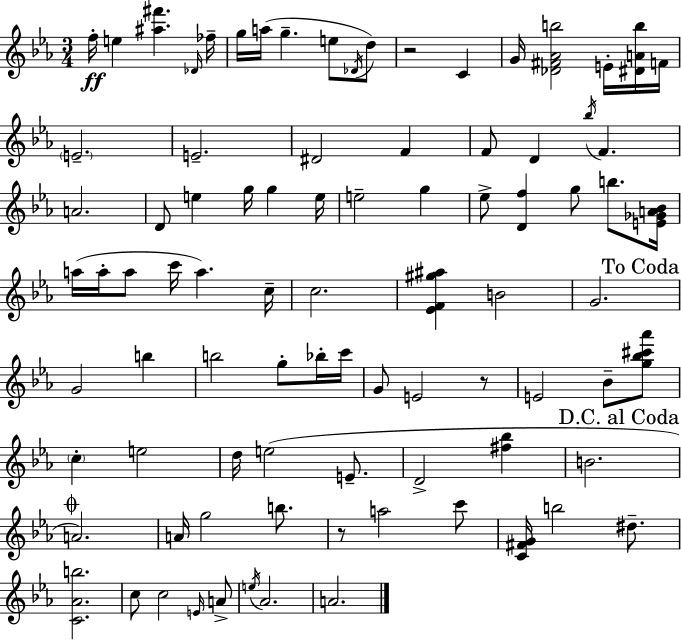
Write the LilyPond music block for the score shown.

{
  \clef treble
  \numericTimeSignature
  \time 3/4
  \key ees \major
  f''16-.\ff e''4 <ais'' fis'''>4. \grace { des'16 } fes''16-- | g''16 a''16( g''4.-- e''8 \acciaccatura { des'16 } d''8) | r2 c'4 | g'16 <des' fis' aes' b''>2 e'16-. <dis' a' b''>16 f'16 | \break \parenthesize e'2.-- | e'2.-- | dis'2 f'4 | f'8 d'4 \acciaccatura { bes''16 } f'4. | \break a'2. | d'8 e''4 g''16 g''4 e''16 | e''2-- g''4 | ees''8-> <d' f''>4 g''8 b''8. <e' ges' a' bes'>16 | \break a''16( a''16-. a''8 c'''16 a''4.) c''16-- | c''2. | <ees' f' gis'' ais''>4 b'2 | g'2. | \break \once \override Score.RehearsalMark.break-visibility = #begin-of-line-invisible \once \override Score.RehearsalMark.self-alignment-X = #RIGHT \mark "To Coda" g'2 b''4 | b''2 g''8-. bes''16-. c'''16 | g'8 e'2 r8 | e'2 bes'8-- <g'' bes'' cis''' aes'''>8 | \break \parenthesize c''4-. e''2 | d''16 e''2( e'8.-- | d'2-> <fis'' bes''>4 | b'2. | \break \once \override Score.RehearsalMark.break-visibility = #begin-of-line-invisible \once \override Score.RehearsalMark.self-alignment-X = #RIGHT \mark "D.C. al Coda" <>^\markup { \musicglyph "scripts.coda" } a'2.) | a'16 g''2 b''8. | r8 a''2 c'''8 | <c' fis' g'>16 b''2 dis''8.-- | \break <c' aes' b''>2. | c''8 c''2 \grace { e'16 } a'8-> | \acciaccatura { e''16 } aes'2. | a'2. | \break \bar "|."
}